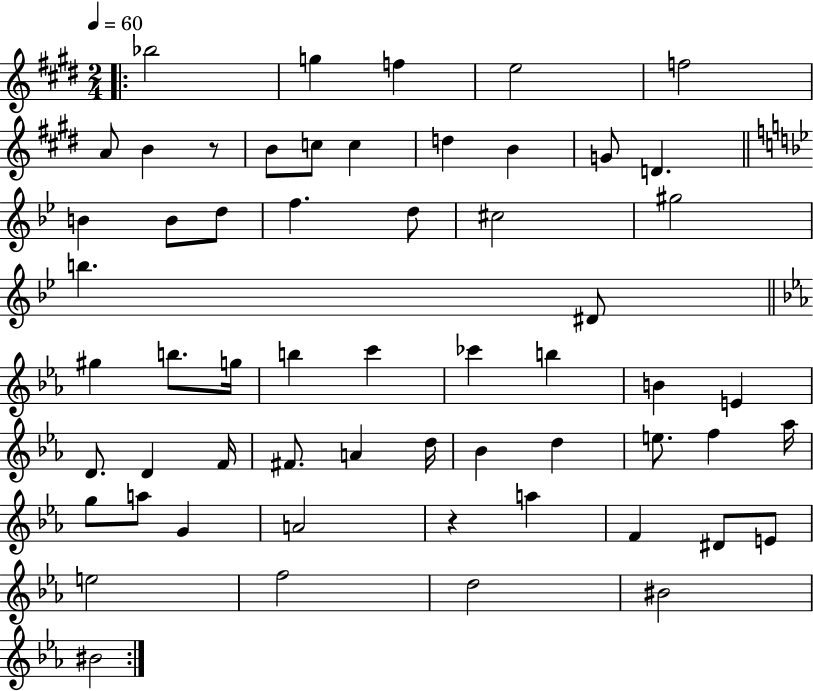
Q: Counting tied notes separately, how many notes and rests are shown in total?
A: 58